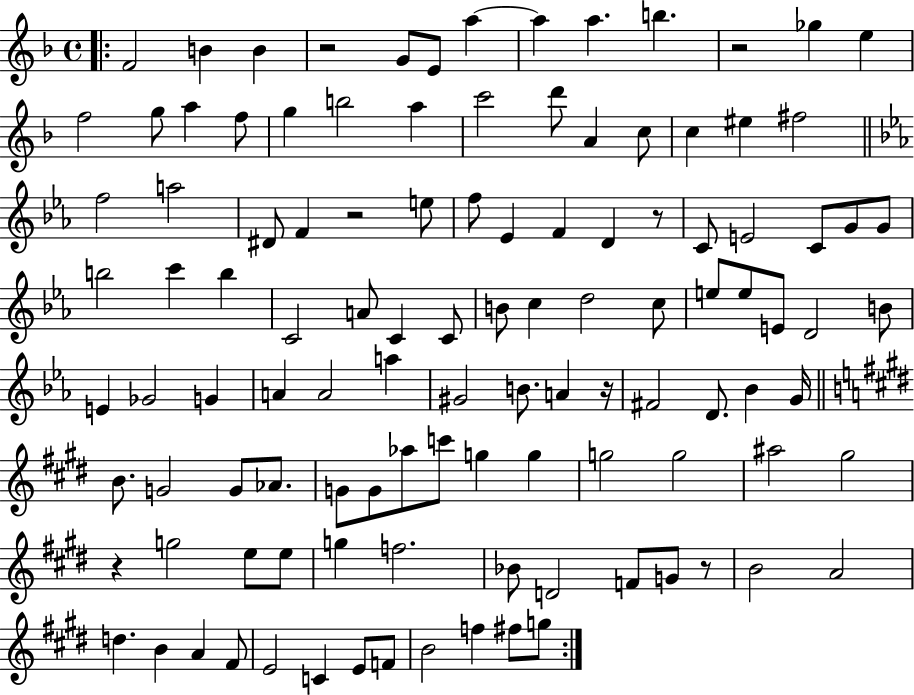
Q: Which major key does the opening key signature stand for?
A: F major